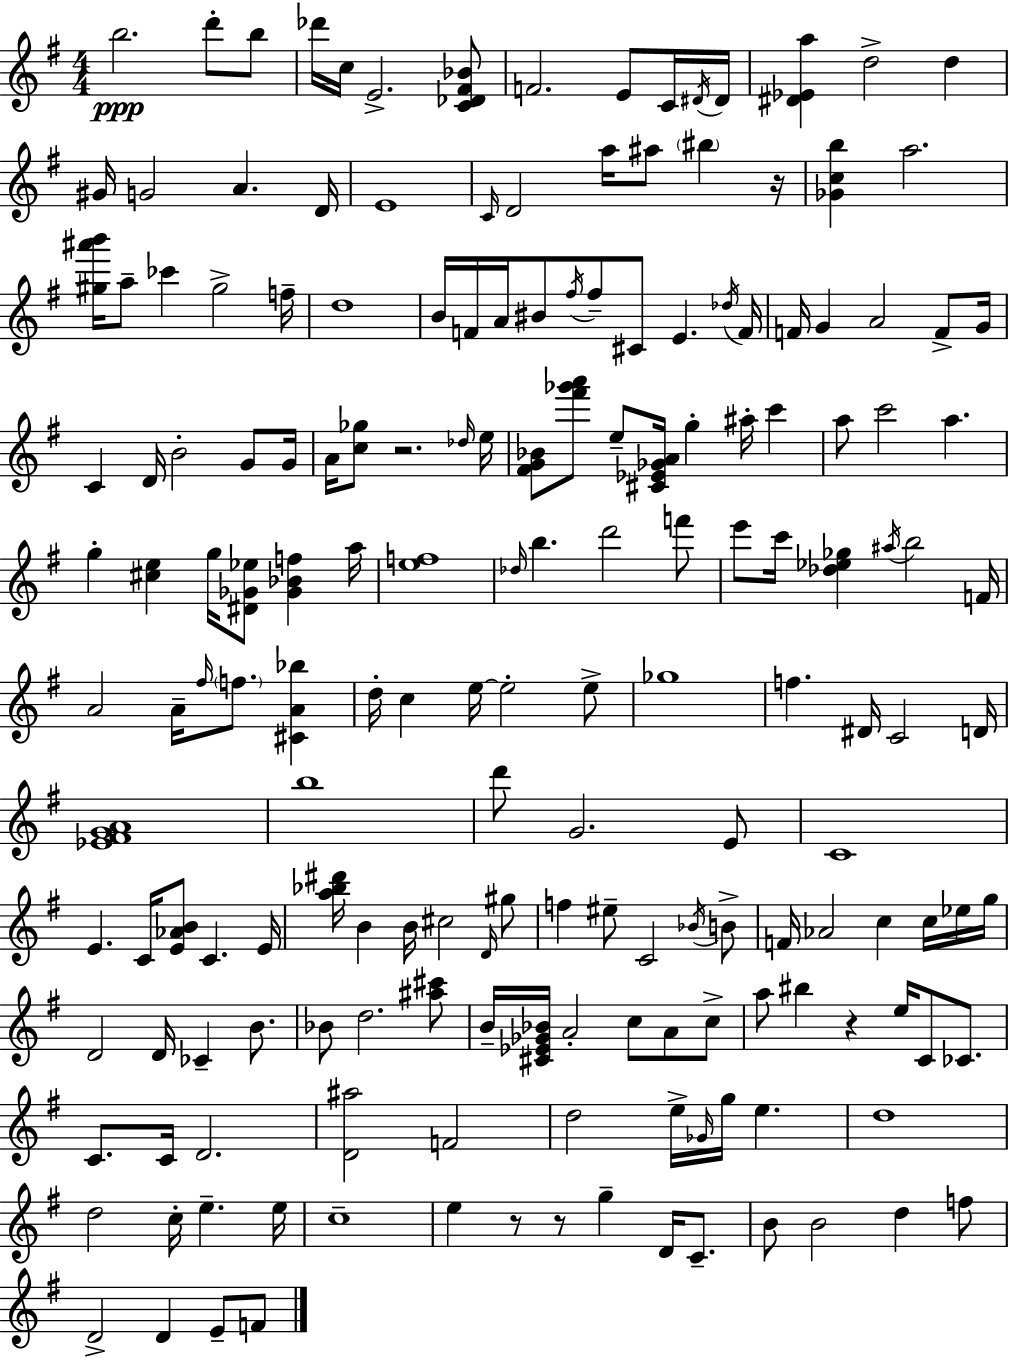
{
  \clef treble
  \numericTimeSignature
  \time 4/4
  \key e \minor
  b''2.\ppp d'''8-. b''8 | des'''16 c''16 e'2.-> <c' des' fis' bes'>8 | f'2. e'8 c'16 \acciaccatura { dis'16 } dis'16 | <dis' ees' a''>4 d''2-> d''4 | \break gis'16 g'2 a'4. d'16 | e'1 | \grace { c'16 } d'2 a''16 ais''8 \parenthesize bis''4 r16 | <ges' c'' b''>4 a''2. | \break <gis'' ais''' b'''>16 a''8-- ces'''4 gis''2-> f''16-- | d''1 | b'16 f'16 a'16 bis'8 \acciaccatura { fis''16 } fis''8-- cis'8 e'4. \acciaccatura { des''16 } f'16 | f'16 g'4 a'2 f'8-> g'16 | \break c'4 d'16 b'2-. g'8 g'16 | a'16 <c'' ges''>8 r2. \grace { des''16 } e''16 | <fis' g' bes'>8 <fis''' ges''' a'''>8 e''8-- <cis' ees' ges' a'>16 g''4-. ais''16-. c'''4 | a''8 c'''2 a''4. | \break g''4-. <cis'' e''>4 g''16 <dis' ges' ees''>8 <ges' bes' f''>4 a''16 | <e'' f''>1 | \grace { des''16 } b''4. d'''2 f'''8 | e'''8 c'''16 <des'' ees'' ges''>4 \acciaccatura { ais''16 } b''2 f'16 | \break a'2 a'16-- \grace { fis''16 } \parenthesize f''8. <cis' a' bes''>4 | d''16-. c''4 e''16~ e''2-. e''8-> | ges''1 | f''4. dis'16 c'2 d'16 | \break <ees' fis' g' a'>1 | b''1 | d'''8 g'2. e'8 | c'1 | \break e'4. c'16 <e' aes' b'>8 c'4. e'16 | <a'' bes'' dis'''>16 b'4 b'16 cis''2 \grace { d'16 } gis''8 | f''4 eis''8-- c'2 \acciaccatura { bes'16 } b'8-> | f'16 aes'2 c''4 c''16 ees''16 g''16 | \break d'2 d'16 ces'4-- b'8. | bes'8 d''2. <ais'' cis'''>8 | b'16-- <cis' ees' ges' bes'>16 a'2-. c''8 a'8 c''8-> | a''8 bis''4 r4 e''16 c'8 ces'8. | \break c'8. c'16 d'2. | <d' ais''>2 f'2 | d''2 e''16-> \grace { ges'16 } g''16 e''4. | d''1 | \break d''2 c''16-. e''4.-- e''16 | c''1-- | e''4 r8 r8 g''4-- d'16 c'8.-- | b'8 b'2 d''4 f''8 | \break d'2-> d'4 e'8-- f'8 | \bar "|."
}